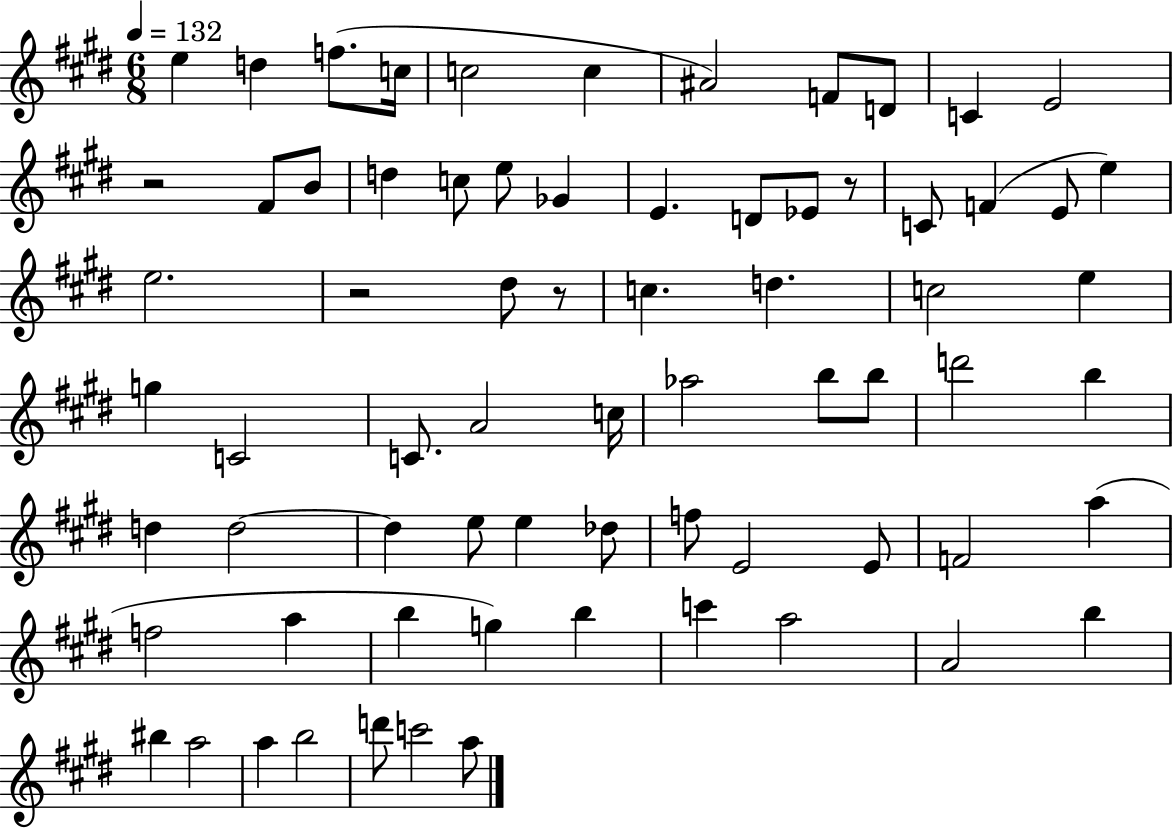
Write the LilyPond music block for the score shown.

{
  \clef treble
  \numericTimeSignature
  \time 6/8
  \key e \major
  \tempo 4 = 132
  e''4 d''4 f''8.( c''16 | c''2 c''4 | ais'2) f'8 d'8 | c'4 e'2 | \break r2 fis'8 b'8 | d''4 c''8 e''8 ges'4 | e'4. d'8 ees'8 r8 | c'8 f'4( e'8 e''4) | \break e''2. | r2 dis''8 r8 | c''4. d''4. | c''2 e''4 | \break g''4 c'2 | c'8. a'2 c''16 | aes''2 b''8 b''8 | d'''2 b''4 | \break d''4 d''2~ | d''4 e''8 e''4 des''8 | f''8 e'2 e'8 | f'2 a''4( | \break f''2 a''4 | b''4 g''4) b''4 | c'''4 a''2 | a'2 b''4 | \break bis''4 a''2 | a''4 b''2 | d'''8 c'''2 a''8 | \bar "|."
}